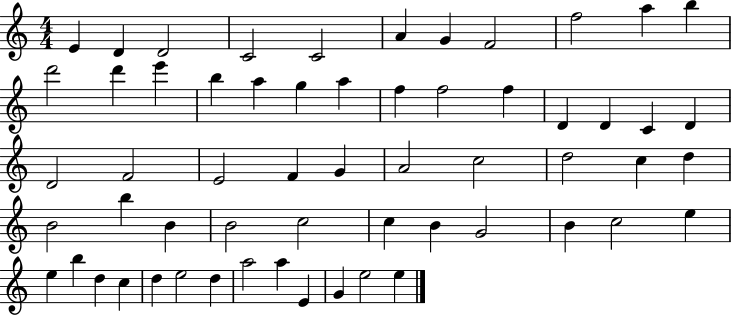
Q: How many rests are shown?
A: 0